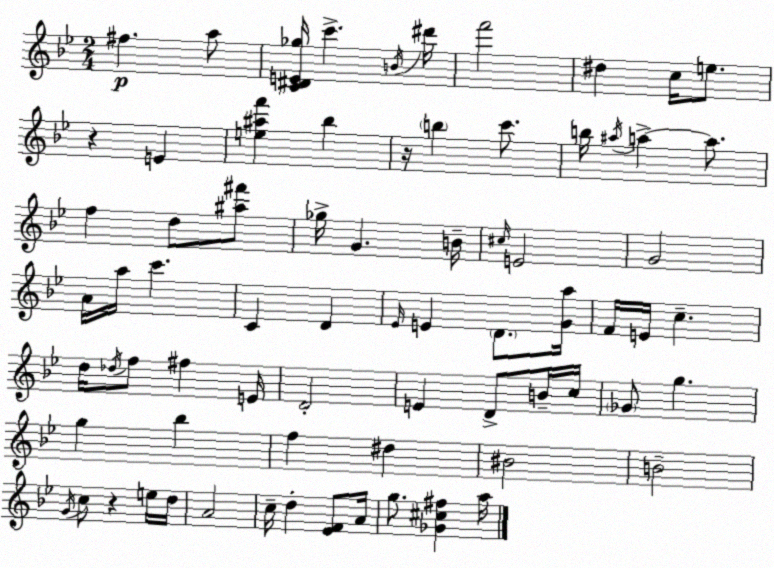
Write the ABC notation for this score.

X:1
T:
M:2/4
L:1/8
K:Bb
!p!^f3 a | [C^D=E_g]/2 !accent!c'3 {/=B/2} ^d'/2 | f'4 | ^d2 c/2 =e3/2 |
z2 =E2 | [=e^af']2 b2 | z/2 =b2 c'3/2 | =b/2 {/^a/2} !accent!=a2- =a3/2 |
f2 d [^a^f'] | !accent!_g/2 =G3 !tenuto!=B/2 | {^c/2} =E4 | G4 |
A/2 a/2 c'3 | C2 D2 | {E/2} =E2 D3/2 [Ga]/2 | F/2 =E/2 !tenuto!c3 |
d/2 {/_d/2} f ^f2 =E/2 | .D4 | =E2 !accent!D !tenuto!=B/2 c/2 | _G =g3 |
g2 b2 | f2 ^d2 | ^B4 | !tenuto!=B4 |
{/G/2} c z2 =e/2 d/2 | A4 | !tenuto!c/2 .d2 [EF] A/2 | g3/2 [_G^c^f]2 a/2 |]